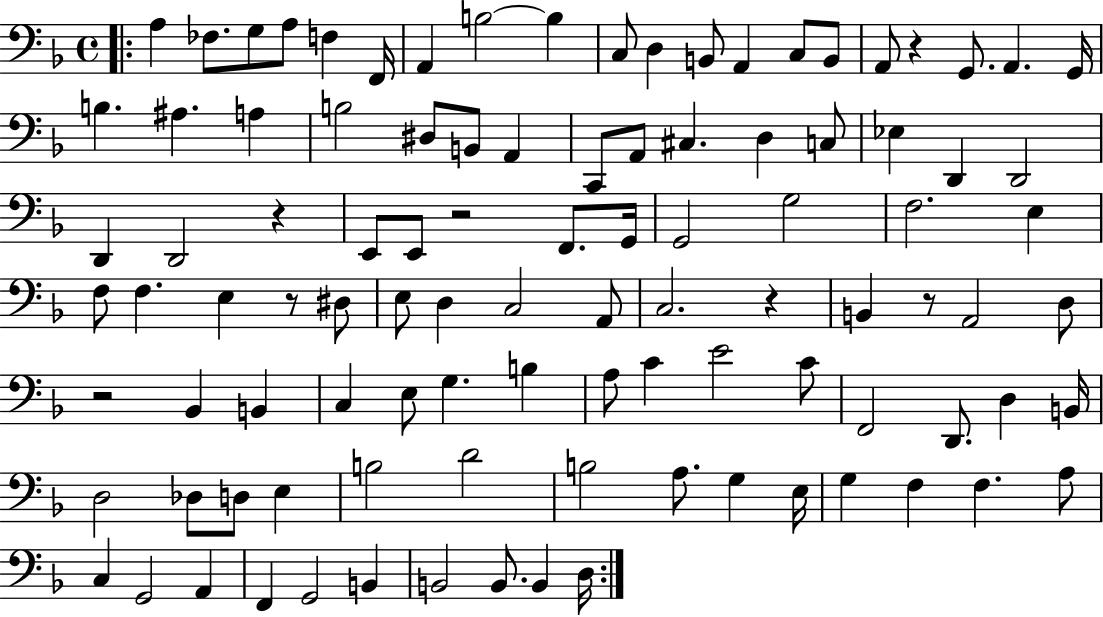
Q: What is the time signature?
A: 4/4